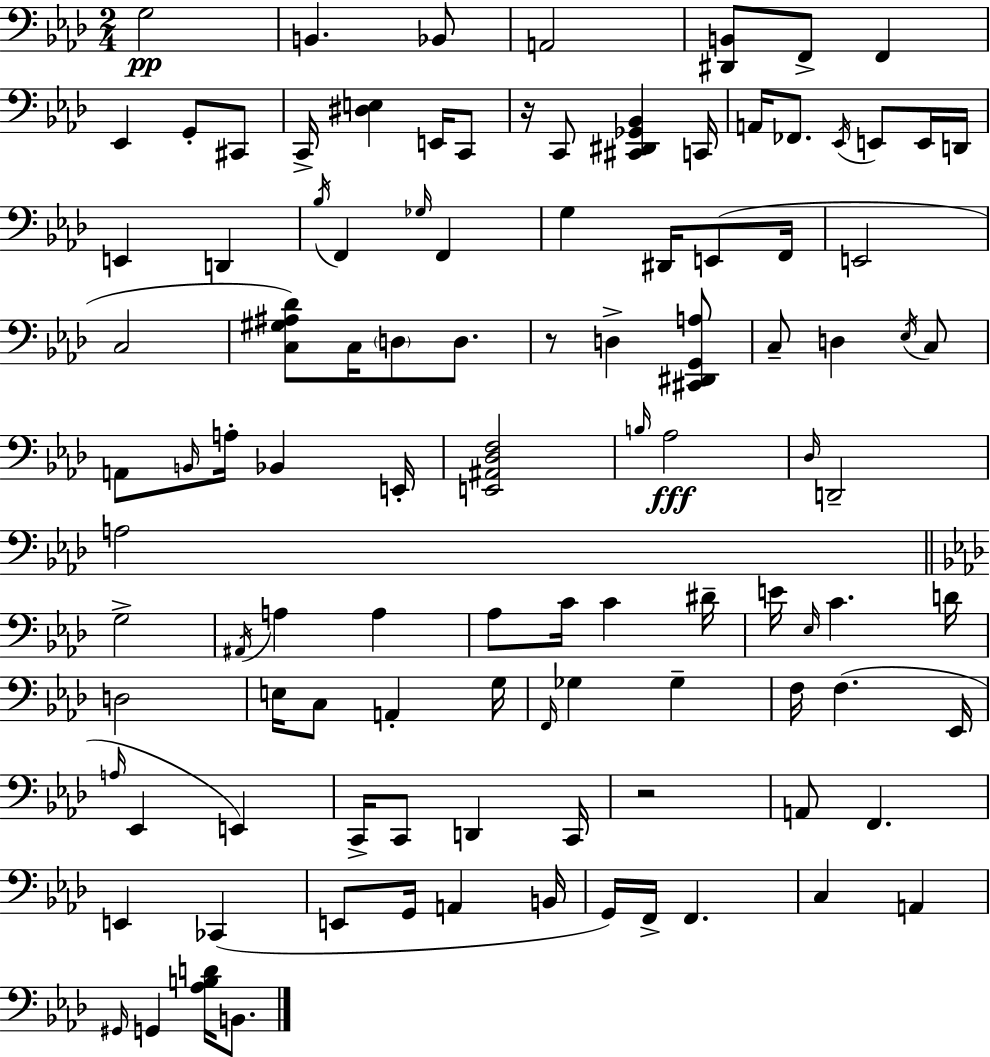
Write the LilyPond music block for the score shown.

{
  \clef bass
  \numericTimeSignature
  \time 2/4
  \key f \minor
  g2\pp | b,4. bes,8 | a,2 | <dis, b,>8 f,8-> f,4 | \break ees,4 g,8-. cis,8 | c,16-> <dis e>4 e,16 c,8 | r16 c,8 <cis, dis, ges, bes,>4 c,16 | a,16 fes,8. \acciaccatura { ees,16 } e,8 e,16 d,16 | \break e,4 d,4 | \acciaccatura { bes16 } f,4 \grace { ges16 } f,4 | g4 dis,16 e,8( f,16 | e,2 | \break c2 | <c gis ais des'>8) c16 \parenthesize d8 d8. | r8 d4-> <cis, dis, g, a>8 | c8-- d4 \acciaccatura { ees16 } c8 | \break a,8 \grace { b,16 } a16-. bes,4 e,16-. | <e, ais, des f>2 | \grace { b16 }\fff aes2 | \grace { des16 } d,2-- | \break a2 | \bar "||" \break \key aes \major g2-> | \acciaccatura { ais,16 } a4 a4 | aes8 c'16 c'4 dis'16-- | e'16 \grace { ees16 } c'4. d'16 | \break d2 | e16 c8 a,4-. g16 | \grace { f,16 } ges4 ges4-- | f16 f4.( ees,16 | \break \grace { a16 } ees,4 e,4) | c,16-> c,8 d,4 c,16 | r2 | a,8 f,4. | \break e,4 ces,4( | e,8 g,16 a,4 b,16 | g,16) f,16-> f,4. | c4 a,4 | \break \grace { gis,16 } g,4 <aes b d'>16 b,8. | \bar "|."
}